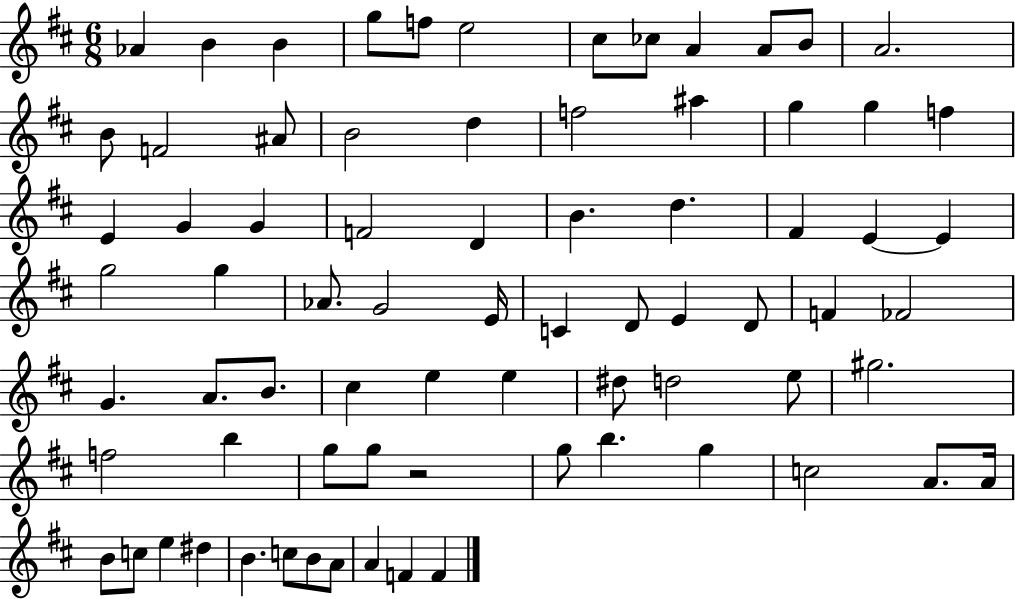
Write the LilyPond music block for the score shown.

{
  \clef treble
  \numericTimeSignature
  \time 6/8
  \key d \major
  aes'4 b'4 b'4 | g''8 f''8 e''2 | cis''8 ces''8 a'4 a'8 b'8 | a'2. | \break b'8 f'2 ais'8 | b'2 d''4 | f''2 ais''4 | g''4 g''4 f''4 | \break e'4 g'4 g'4 | f'2 d'4 | b'4. d''4. | fis'4 e'4~ e'4 | \break g''2 g''4 | aes'8. g'2 e'16 | c'4 d'8 e'4 d'8 | f'4 fes'2 | \break g'4. a'8. b'8. | cis''4 e''4 e''4 | dis''8 d''2 e''8 | gis''2. | \break f''2 b''4 | g''8 g''8 r2 | g''8 b''4. g''4 | c''2 a'8. a'16 | \break b'8 c''8 e''4 dis''4 | b'4. c''8 b'8 a'8 | a'4 f'4 f'4 | \bar "|."
}